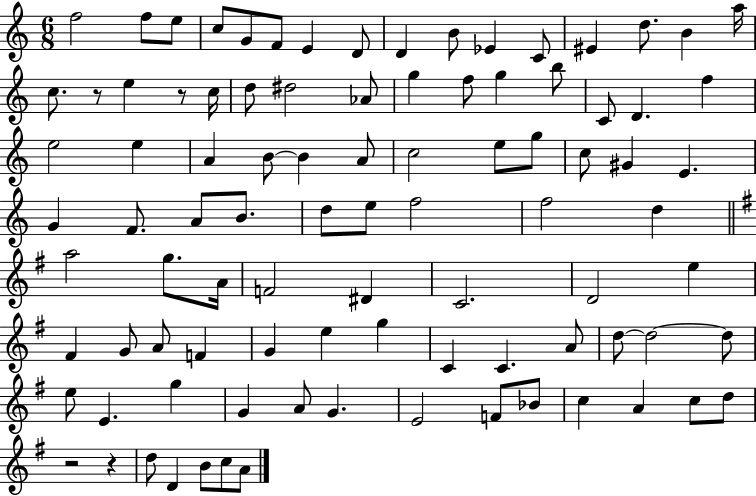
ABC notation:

X:1
T:
M:6/8
L:1/8
K:C
f4 f e | c G F E2 D | D2 B _E2 C | ^E2 d3/2 B2 a/2 |
c3/2 z e2 z c/2 | d ^d4 _A | g2 f g2 b | C D3 f2 |
e4 e2 | A2 B- B2 A | c4 e g | c ^G2 E3 |
G2 F3/2 A B3/2 | d e f4 | f4 d2 ||
K:Em
a4 g3/2 A/2 | =F4 ^D2 | C6 | D4 e2 |
F2 G A =F2 | G2 e2 g2 | C2 C3 A | d- d4- d |
e E3 g2 | G2 A G3 | E4 =F _B | c2 A2 c d |
z4 z2 | d D2 B c A |]